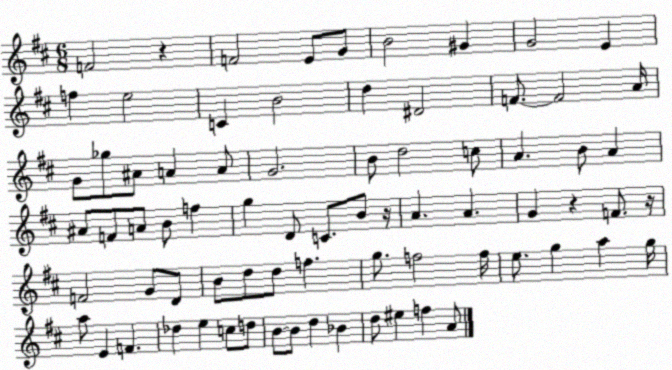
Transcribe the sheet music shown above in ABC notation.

X:1
T:
M:6/8
L:1/8
K:D
=F4 z2 | =F4 E G | B4 ^G2 | G4 E2 |
=f2 e4 | =C2 B4 | d2 ^D4 | =F3/2- =F4 A/2 |
G _g ^A =A2 =A | G6 | B d4 =c | A3 B A2 |
^A =F =A B =f2 | g2 D =C3/2 B z/2 | A3 A3 | G2 z2 =F3/2 z/2 |
=F4 G D | B d d =f3 | g3/2 =f4 =f/2 | e3/2 g2 a2 g/2 |
a E2 =F3 | _d2 e2 =c =d | B- B d2 _B2 | d ^e2 =f2 A |]